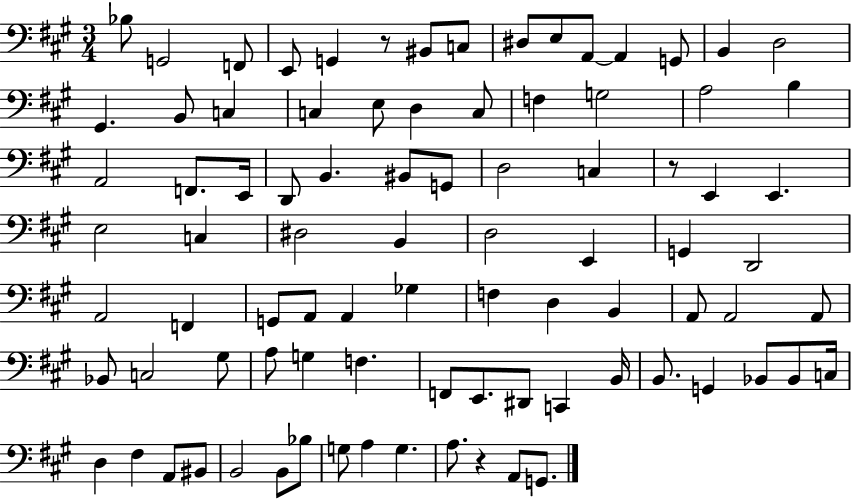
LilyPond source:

{
  \clef bass
  \numericTimeSignature
  \time 3/4
  \key a \major
  bes8 g,2 f,8 | e,8 g,4 r8 bis,8 c8 | dis8 e8 a,8~ a,4 g,8 | b,4 d2 | \break gis,4. b,8 c4 | c4 e8 d4 c8 | f4 g2 | a2 b4 | \break a,2 f,8. e,16 | d,8 b,4. bis,8 g,8 | d2 c4 | r8 e,4 e,4. | \break e2 c4 | dis2 b,4 | d2 e,4 | g,4 d,2 | \break a,2 f,4 | g,8 a,8 a,4 ges4 | f4 d4 b,4 | a,8 a,2 a,8 | \break bes,8 c2 gis8 | a8 g4 f4. | f,8 e,8. dis,8 c,4 b,16 | b,8. g,4 bes,8 bes,8 c16 | \break d4 fis4 a,8 bis,8 | b,2 b,8 bes8 | g8 a4 g4. | a8. r4 a,8 g,8. | \break \bar "|."
}